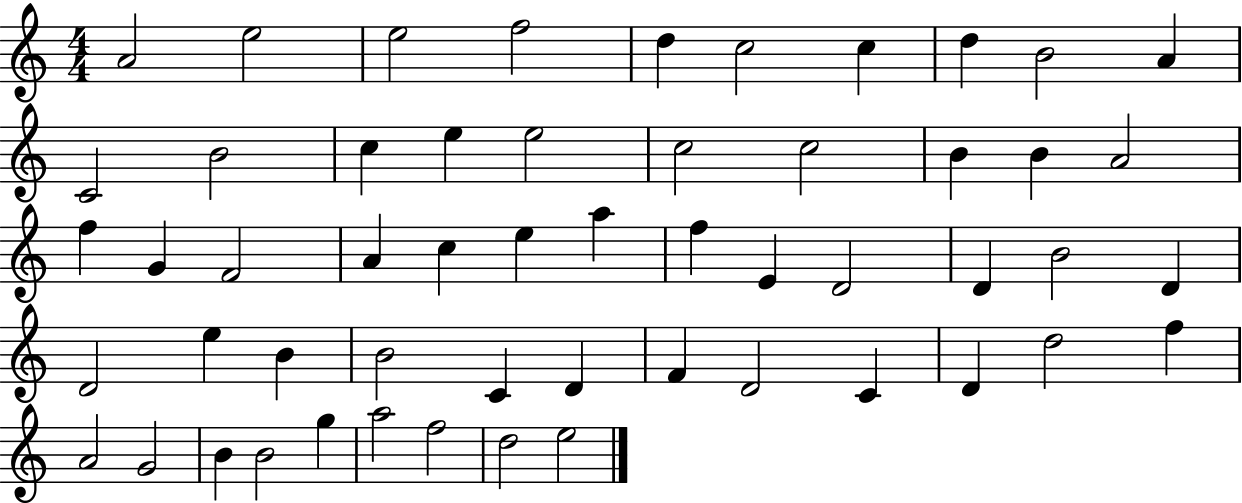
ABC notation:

X:1
T:
M:4/4
L:1/8
K:C
A4 e4 | e4 f4 | d2 c4 c2 | d2 B4 A2 |
C4 B4 | c2 e2 e4 | c4 c4 | B2 B2 A4 |
f2 G2 F4 | A2 c2 e2 a2 | f2 E2 D4 | D2 B4 D2 |
D4 e2 B2 | B4 C2 D2 | F2 D4 C2 | D2 d4 f2 |
A4 G4 | B2 B4 g2 | a4 f4 | d4 e4 |]